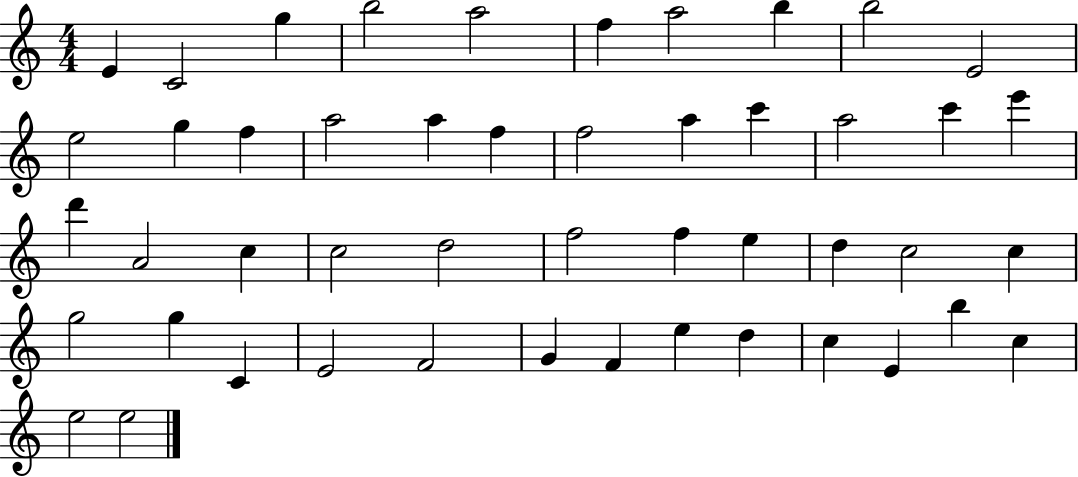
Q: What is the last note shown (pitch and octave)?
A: E5